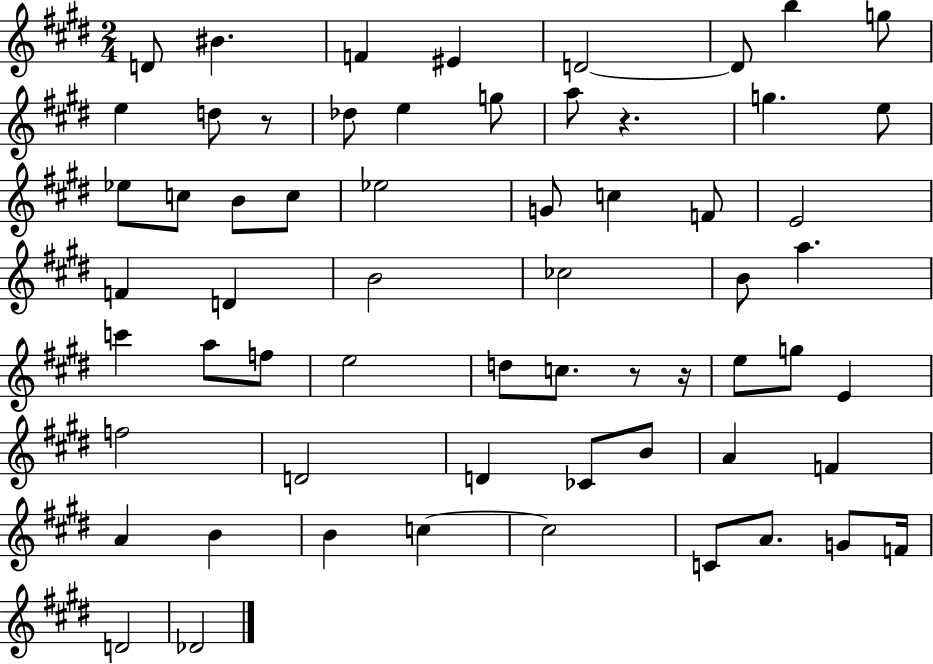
{
  \clef treble
  \numericTimeSignature
  \time 2/4
  \key e \major
  d'8 bis'4. | f'4 eis'4 | d'2~ | d'8 b''4 g''8 | \break e''4 d''8 r8 | des''8 e''4 g''8 | a''8 r4. | g''4. e''8 | \break ees''8 c''8 b'8 c''8 | ees''2 | g'8 c''4 f'8 | e'2 | \break f'4 d'4 | b'2 | ces''2 | b'8 a''4. | \break c'''4 a''8 f''8 | e''2 | d''8 c''8. r8 r16 | e''8 g''8 e'4 | \break f''2 | d'2 | d'4 ces'8 b'8 | a'4 f'4 | \break a'4 b'4 | b'4 c''4~ | c''2 | c'8 a'8. g'8 f'16 | \break d'2 | des'2 | \bar "|."
}